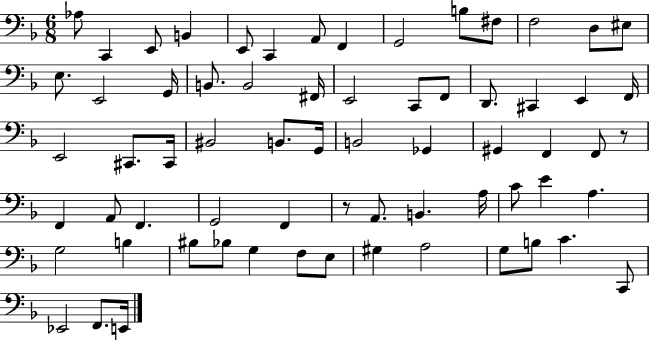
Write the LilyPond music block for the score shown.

{
  \clef bass
  \numericTimeSignature
  \time 6/8
  \key f \major
  aes8 c,4 e,8 b,4 | e,8 c,4 a,8 f,4 | g,2 b8 fis8 | f2 d8 eis8 | \break e8. e,2 g,16 | b,8. b,2 fis,16 | e,2 c,8 f,8 | d,8. cis,4 e,4 f,16 | \break e,2 cis,8. cis,16 | bis,2 b,8. g,16 | b,2 ges,4 | gis,4 f,4 f,8 r8 | \break f,4 a,8 f,4. | g,2 f,4 | r8 a,8. b,4. a16 | c'8 e'4 a4. | \break g2 b4 | bis8 bes8 g4 f8 e8 | gis4 a2 | g8 b8 c'4. c,8 | \break ees,2 f,8. e,16 | \bar "|."
}